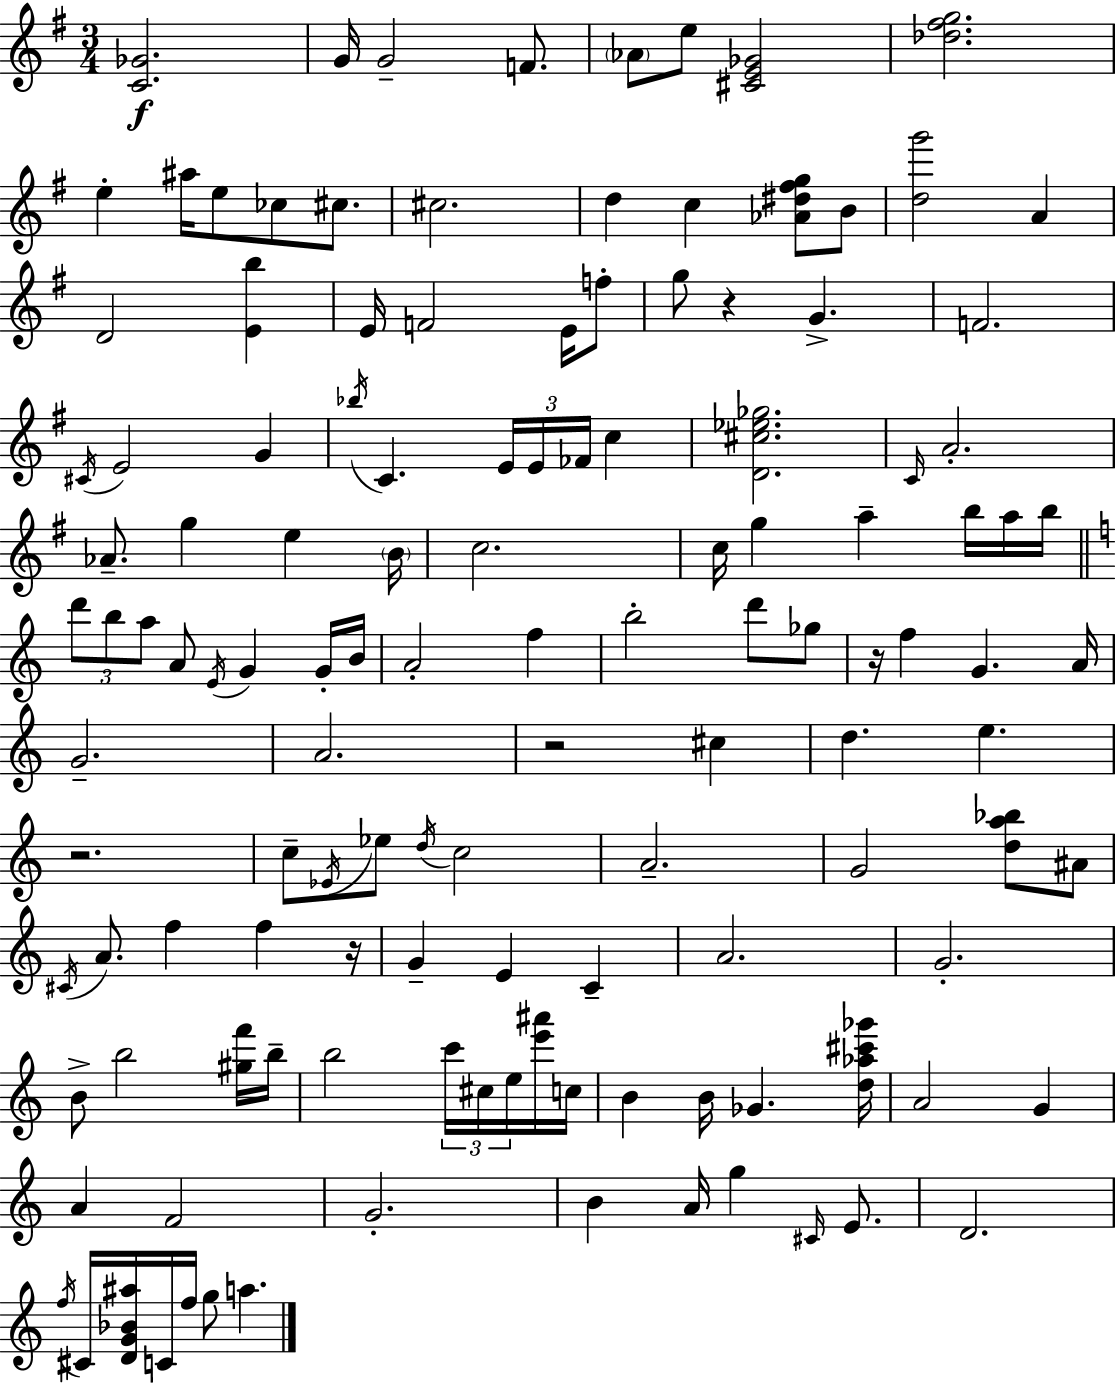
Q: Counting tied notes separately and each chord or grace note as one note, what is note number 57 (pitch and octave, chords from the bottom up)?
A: E4